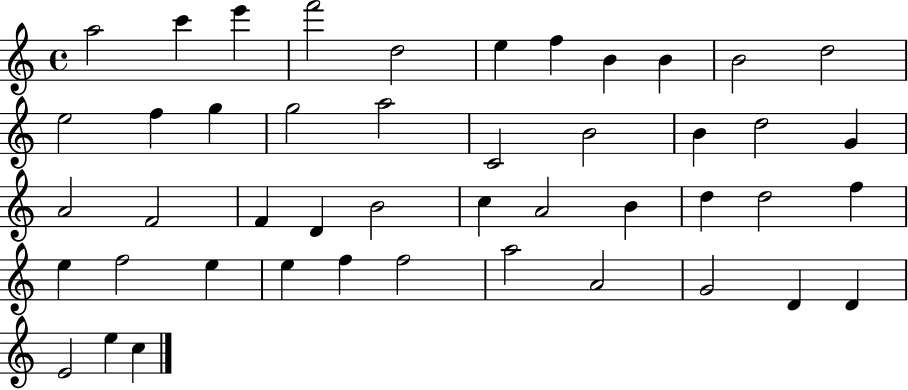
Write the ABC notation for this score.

X:1
T:
M:C
L:1/8
K:C
a4 c'2 e'2 | f'4 d4 | e2 f2 B2 B2 | B4 d4 |
e4 f2 g2 | g4 a4 | C4 B4 | B2 d4 G2 |
A4 F4 | F2 D2 B4 | c2 A4 B2 | d2 d4 f2 |
e2 f4 e2 | e2 f2 f4 | a4 A4 | G4 D2 D2 |
E4 e2 c2 |]